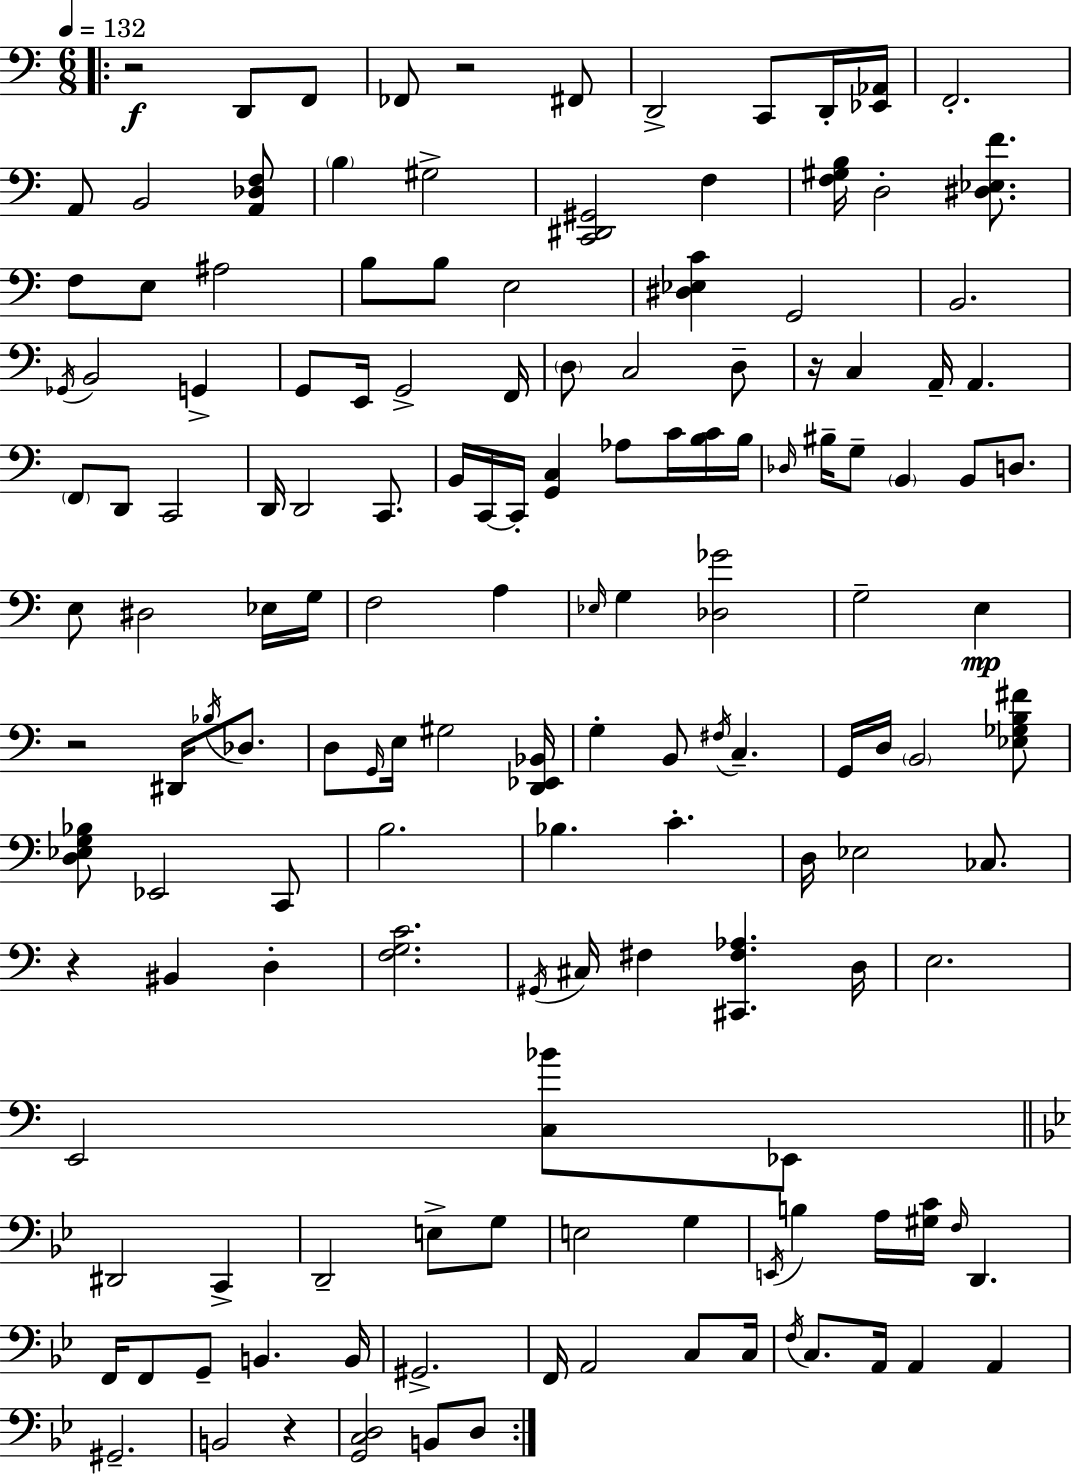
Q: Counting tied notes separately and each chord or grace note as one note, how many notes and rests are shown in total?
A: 148